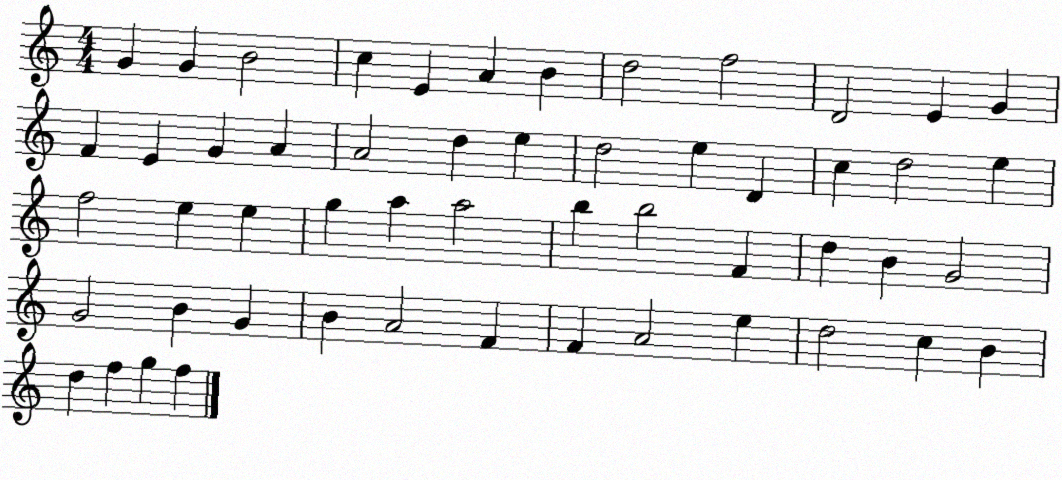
X:1
T:
M:4/4
L:1/8
K:C
G2 G2 B4 | c2 E2 A2 B2 | d4 f4 | D4 E2 G2 |
F2 E2 G2 A2 | A4 d2 e2 | d4 e2 D2 | c2 d4 e2 |
f4 e2 e2 | g2 a2 a4 | b2 b4 F2 | d2 B2 G4 |
G4 B2 G2 | B2 A4 F2 | F2 A4 e2 | d4 c2 B2 |
d2 f2 g2 f2 |]